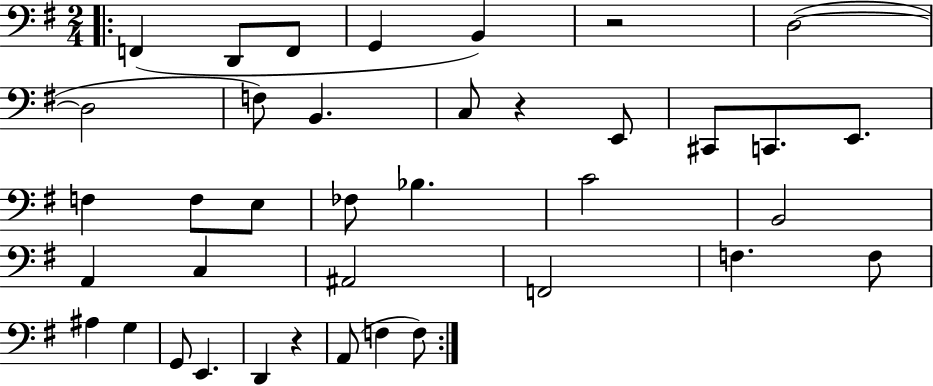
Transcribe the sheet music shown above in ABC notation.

X:1
T:
M:2/4
L:1/8
K:G clef=bass
|: (=F,,2 D,, =F,, | G,,2 B,,2) | z4 | (D,4- |
D,4 | =F,) B,,3 | C, z2 E,, | ^C,, =C,,3/2 E,,3/2 |
=F,2 =F, E, | _F, _B,3 | C4 | B,,4 |
A,,2 C,2 | ^A,,4 | =F,,4 | =F,3 =F, |
^A,2 G,2 | G,, E,,3 | D,,2 z2 | (A,, =F,2 =F,) :|